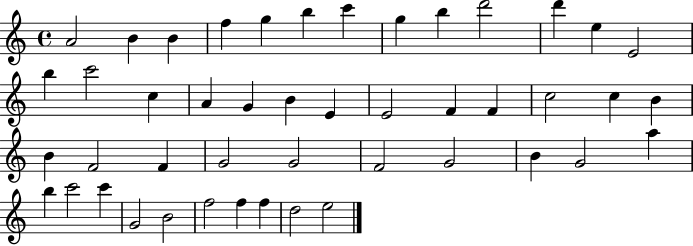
A4/h B4/q B4/q F5/q G5/q B5/q C6/q G5/q B5/q D6/h D6/q E5/q E4/h B5/q C6/h C5/q A4/q G4/q B4/q E4/q E4/h F4/q F4/q C5/h C5/q B4/q B4/q F4/h F4/q G4/h G4/h F4/h G4/h B4/q G4/h A5/q B5/q C6/h C6/q G4/h B4/h F5/h F5/q F5/q D5/h E5/h